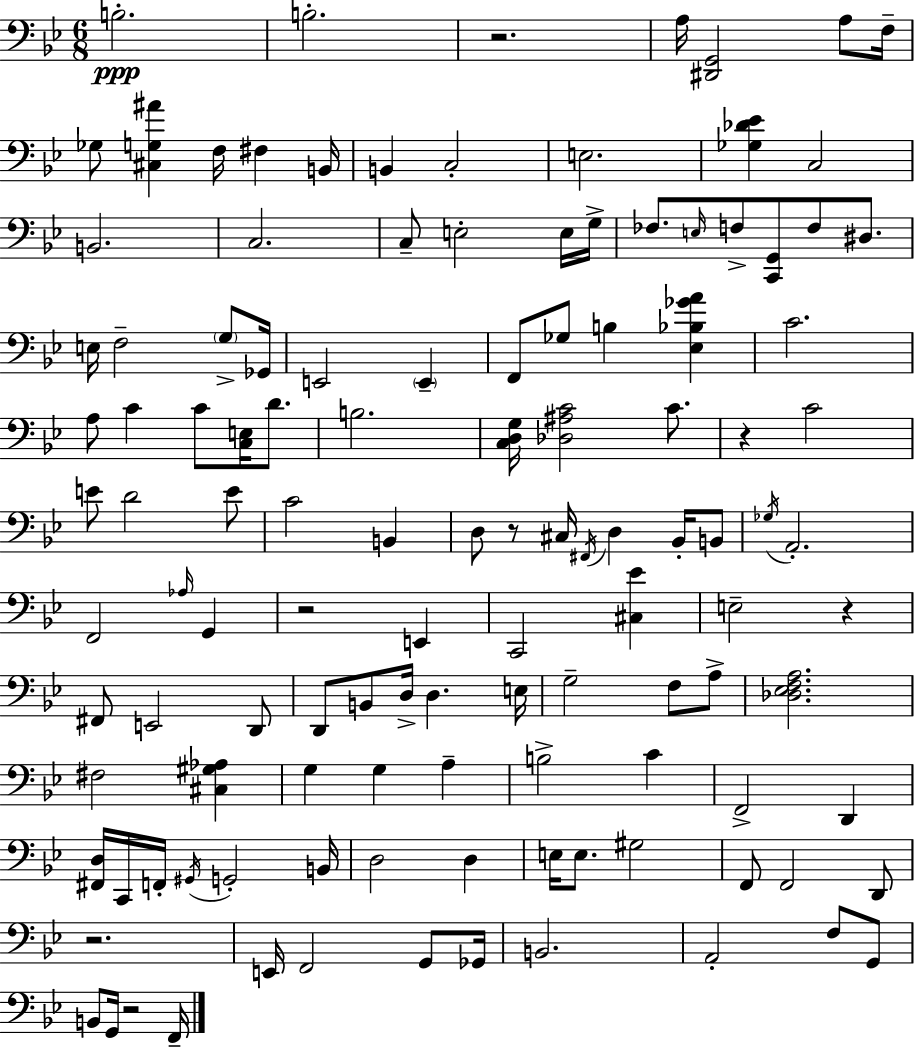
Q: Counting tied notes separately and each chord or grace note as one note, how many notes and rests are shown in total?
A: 122